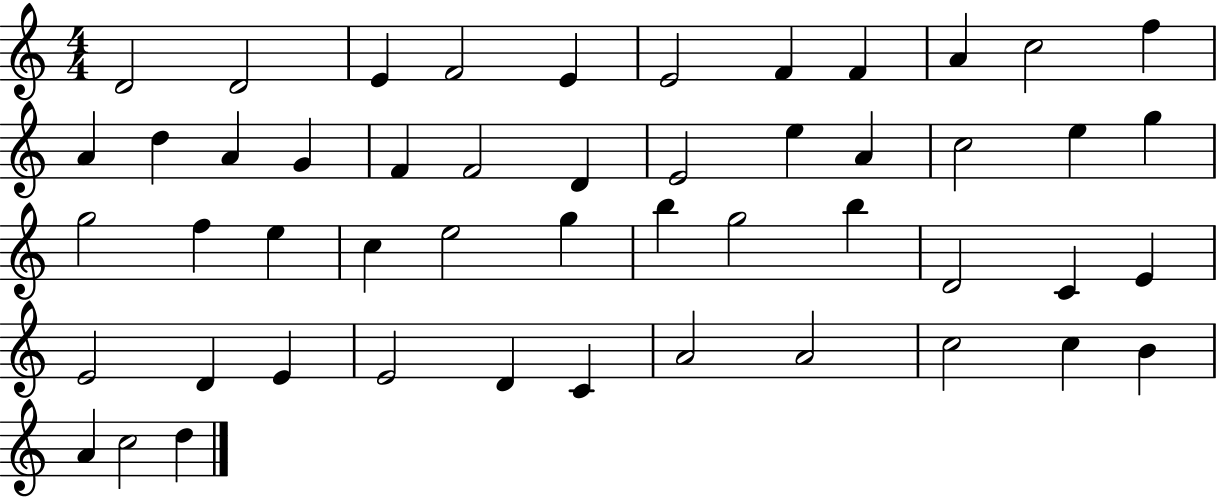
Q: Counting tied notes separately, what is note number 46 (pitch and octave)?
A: C5